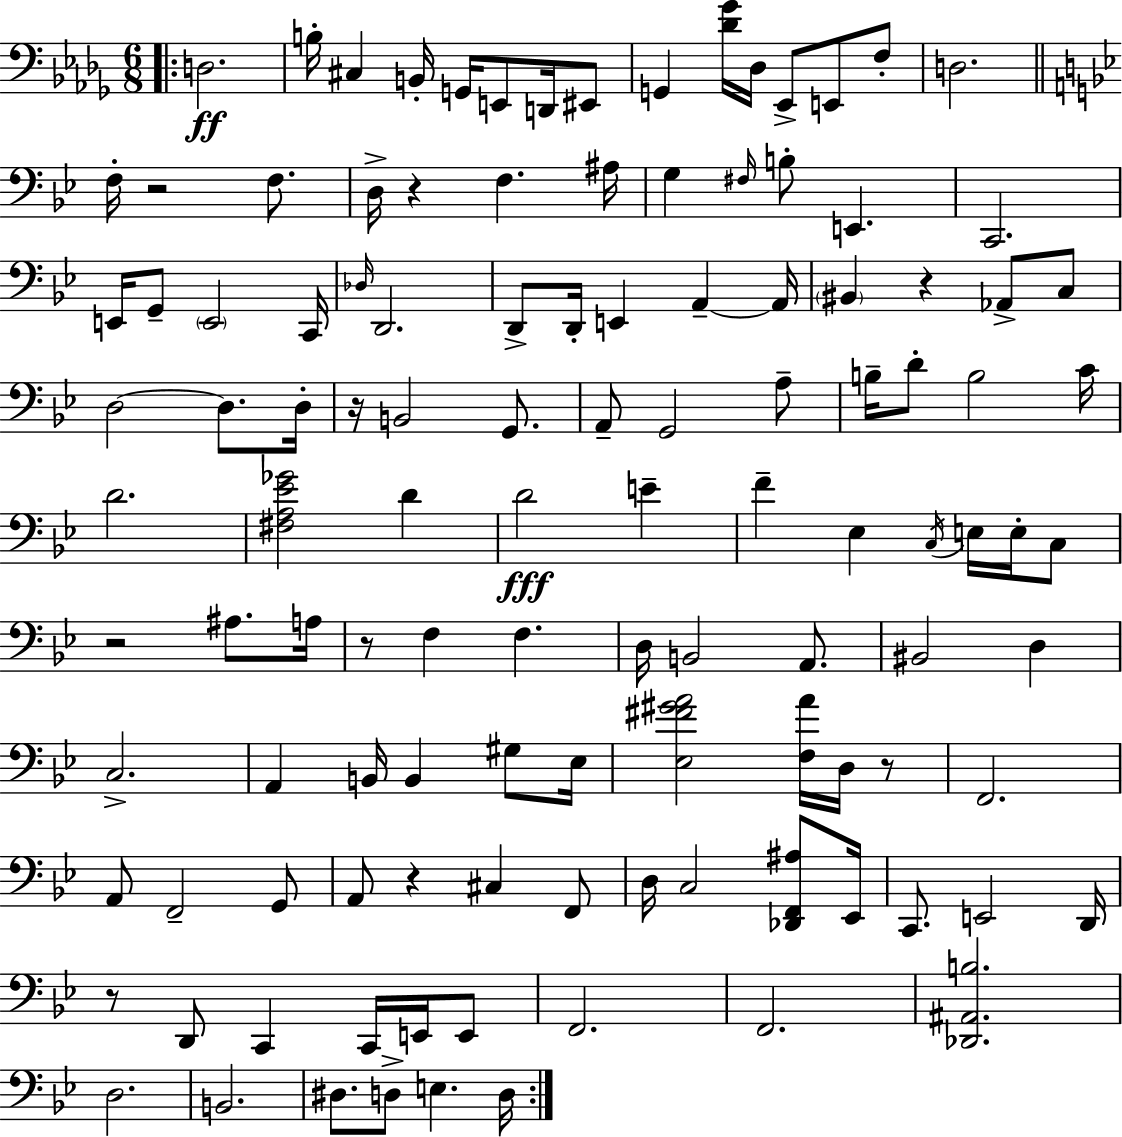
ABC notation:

X:1
T:
M:6/8
L:1/8
K:Bbm clef=bass
|: !ff!=D,6 | .=B,/2 ^C,2 .=B,,/2 =G,,/2 =E,, =D,,/2 ^E,, | =G,,2 [D_G]/2 D,/2 !accent!E,, =E,, .F, | =D,6 ||
K:Bb clef=bass
.F,/2 z4 F,3/2 | !accent!D,/2 z2 F,3 ^A,/2 | G,2 {^F,/2} .=B, =E,,3 | C,,6 |
=E,,/2 !tenuto!G,, =E,,4 C,,/2 | {_D,/2} =D,,6 | !accent!D,, .D,,/2 =E,,2 !tenuto!A,,2- A,,/2 | ^B,,2 z2 !accent!_A,, C, |
D,4- D,3/2 .D,/2 | z/2 =B,,4 G,,3/2 | !tenuto!A,, G,,4 !tenuto!A, | !tenuto!=B,/2 .D =B,4 C/2 |
D6 | [^F,A,E_G]4 D2 | !fff!D4 !tenuto!=E2 | !tenuto!F2 E,2 {/C,/2} =E,/2 .=E,/2 C, |
z4 ^A,3/2 =A,/2 | z F,2 F,3 | D,/2 =B,,4 A,,3/2 | ^B,,4 D,2 |
!accent!C,6 | A,,2 =B,,/2 =B,,2 ^G, E,/2 | [E,^F^GA]4 [=F,A]/2 D,/2 z | F,,6 |
A,, !tenuto!F,,4 G,, | A,, z2 ^C,2 F,, | D,/2 C,4 [_D,,F,,^A,] E,,/2 | C,,3/2 =E,,4 D,,/2 |
z D,, C,,2 C,,/2 =E,,/2 =E,, | F,,6 | F,,6 | [_D,,^A,,=B,]6 |
D,6 | =B,,6 | ^D,3/2 !accent!=D, =E,3 =D,/2 :|